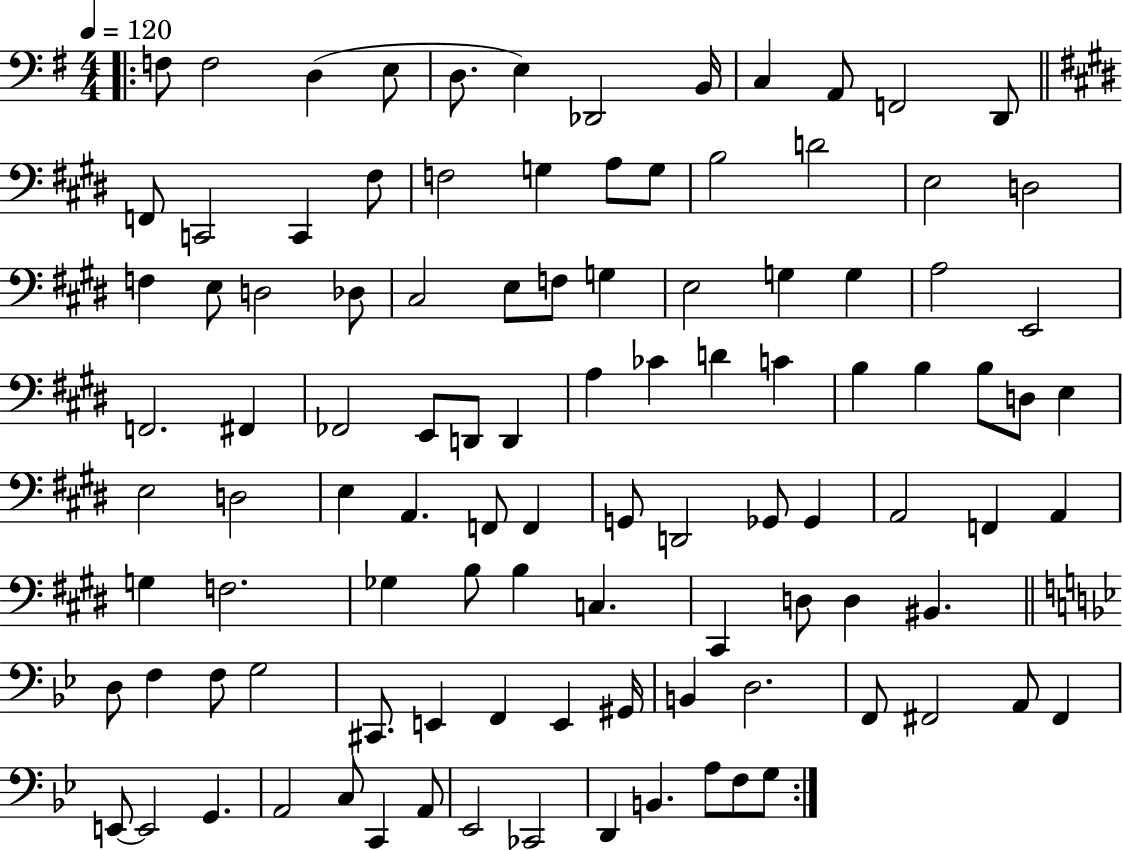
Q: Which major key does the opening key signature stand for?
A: G major